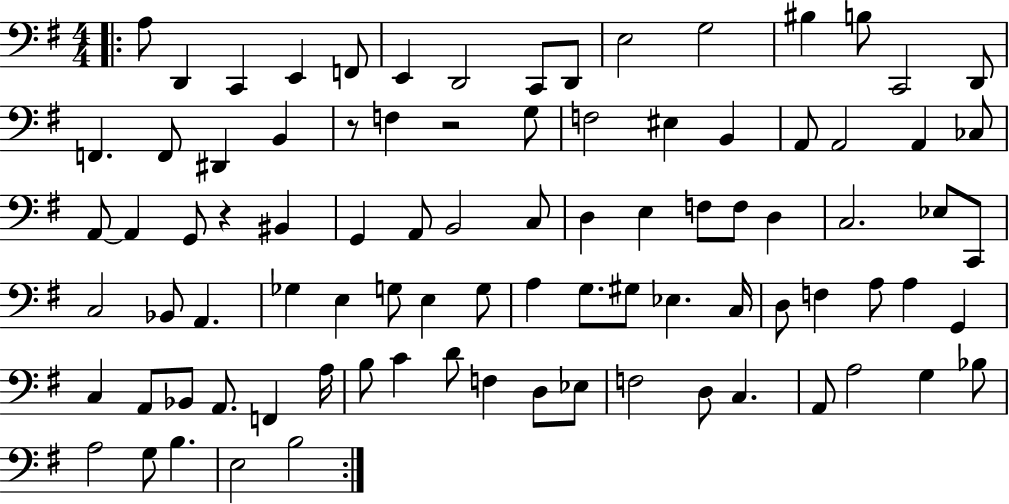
{
  \clef bass
  \numericTimeSignature
  \time 4/4
  \key g \major
  \repeat volta 2 { \bar ".|:" a8 d,4 c,4 e,4 f,8 | e,4 d,2 c,8 d,8 | e2 g2 | bis4 b8 c,2 d,8 | \break f,4. f,8 dis,4 b,4 | r8 f4 r2 g8 | f2 eis4 b,4 | a,8 a,2 a,4 ces8 | \break a,8~ a,4 g,8 r4 bis,4 | g,4 a,8 b,2 c8 | d4 e4 f8 f8 d4 | c2. ees8 c,8 | \break c2 bes,8 a,4. | ges4 e4 g8 e4 g8 | a4 g8. gis8 ees4. c16 | d8 f4 a8 a4 g,4 | \break c4 a,8 bes,8 a,8. f,4 a16 | b8 c'4 d'8 f4 d8 ees8 | f2 d8 c4. | a,8 a2 g4 bes8 | \break a2 g8 b4. | e2 b2 | }
}